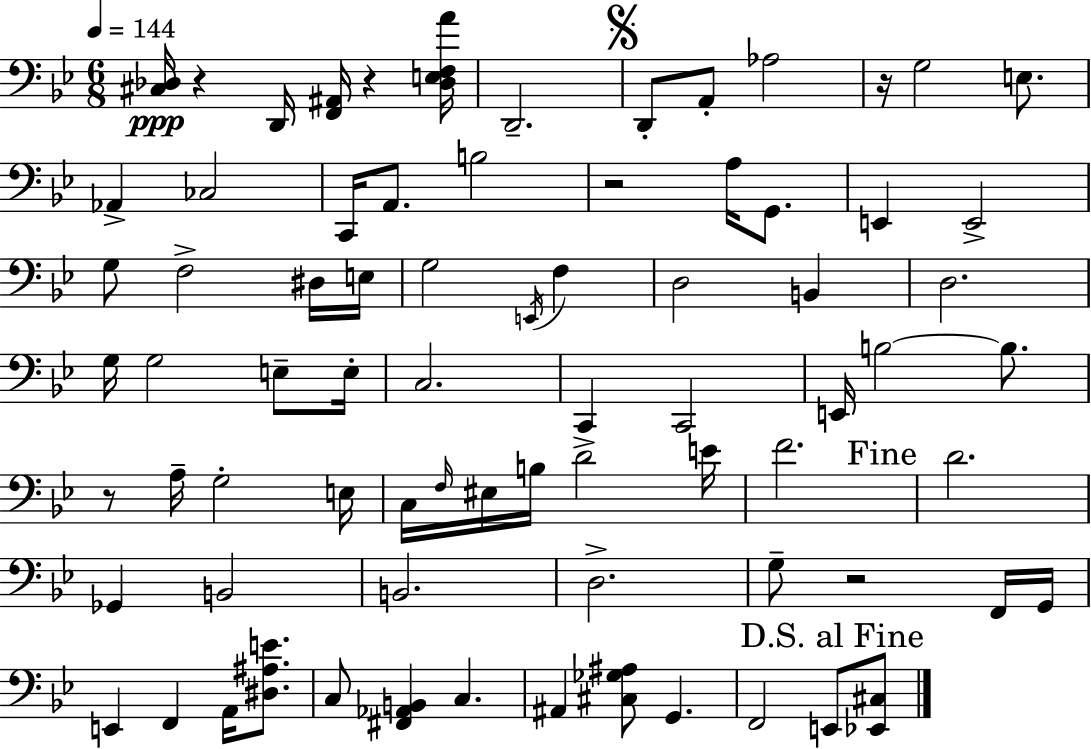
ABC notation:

X:1
T:
M:6/8
L:1/8
Q:1/4=144
K:Bb clef=bass
!ppp![^C,_D,]/2 z2 =D,,/2 [F,,^A,,]/2 z2 [_D,=E,F,=A]/2 | !tenuto!D,,6 !segno!| .D,, .A,, _A,4 | z/2 G,4 =E,3/2 |
!accent!_A,,2 _C,4 | C,,/2 A,,3/2 =B,4 | z4 A,/2 G,,3/2 | =E,,2 !accent!=E,,4 |
G, !accent!F,4 ^D,/2 =E,/2 | G,4 {/=E,,/2} F,2 | D,4 =B,,2 | D,6 |
G,/2 G,4 !tenuto!=E, .=E,/2 | C,6 | C,,2 C,,4 | =E,,/2 =B,4- =B,3/2 |
z !tenuto!A,/2 .G,4 =E,/2 | C,/2 {F,/2} ^E,/2 =B,/2 !accent!D4 =E/2 | F6 "^Fine"| D6 |
_G,,2 =B,,4 | =B,,6 | !accent!D,6 | !tenuto!G, z4 F,,/2 G,,/2 |
=E,,2 F,,2 A,,/2 [^D,^A,=E]3/2 | C, [^F,,_A,,=B,,]2 C,3 | ^A,,2 [^C,_G,^A,] =G,,3 | F,,4 =E,, [_E,,^C,] "^D.S. al Fine"|]